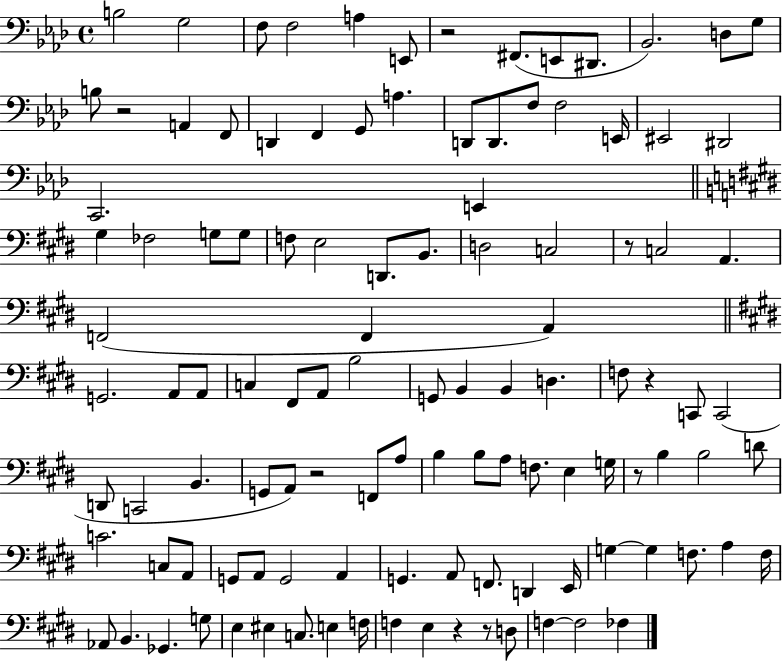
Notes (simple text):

B3/h G3/h F3/e F3/h A3/q E2/e R/h F#2/e. E2/e D#2/e. Bb2/h. D3/e G3/e B3/e R/h A2/q F2/e D2/q F2/q G2/e A3/q. D2/e D2/e. F3/e F3/h E2/s E#2/h D#2/h C2/h. E2/q G#3/q Fb3/h G3/e G3/e F3/e E3/h D2/e. B2/e. D3/h C3/h R/e C3/h A2/q. F2/h F2/q A2/q G2/h. A2/e A2/e C3/q F#2/e A2/e B3/h G2/e B2/q B2/q D3/q. F3/e R/q C2/e C2/h D2/e C2/h B2/q. G2/e A2/e R/h F2/e A3/e B3/q B3/e A3/e F3/e. E3/q G3/s R/e B3/q B3/h D4/e C4/h. C3/e A2/e G2/e A2/e G2/h A2/q G2/q. A2/e F2/e. D2/q E2/s G3/q G3/q F3/e. A3/q F3/s Ab2/e B2/q. Gb2/q. G3/e E3/q E#3/q C3/e. E3/q F3/s F3/q E3/q R/q R/e D3/e F3/q F3/h Fb3/q